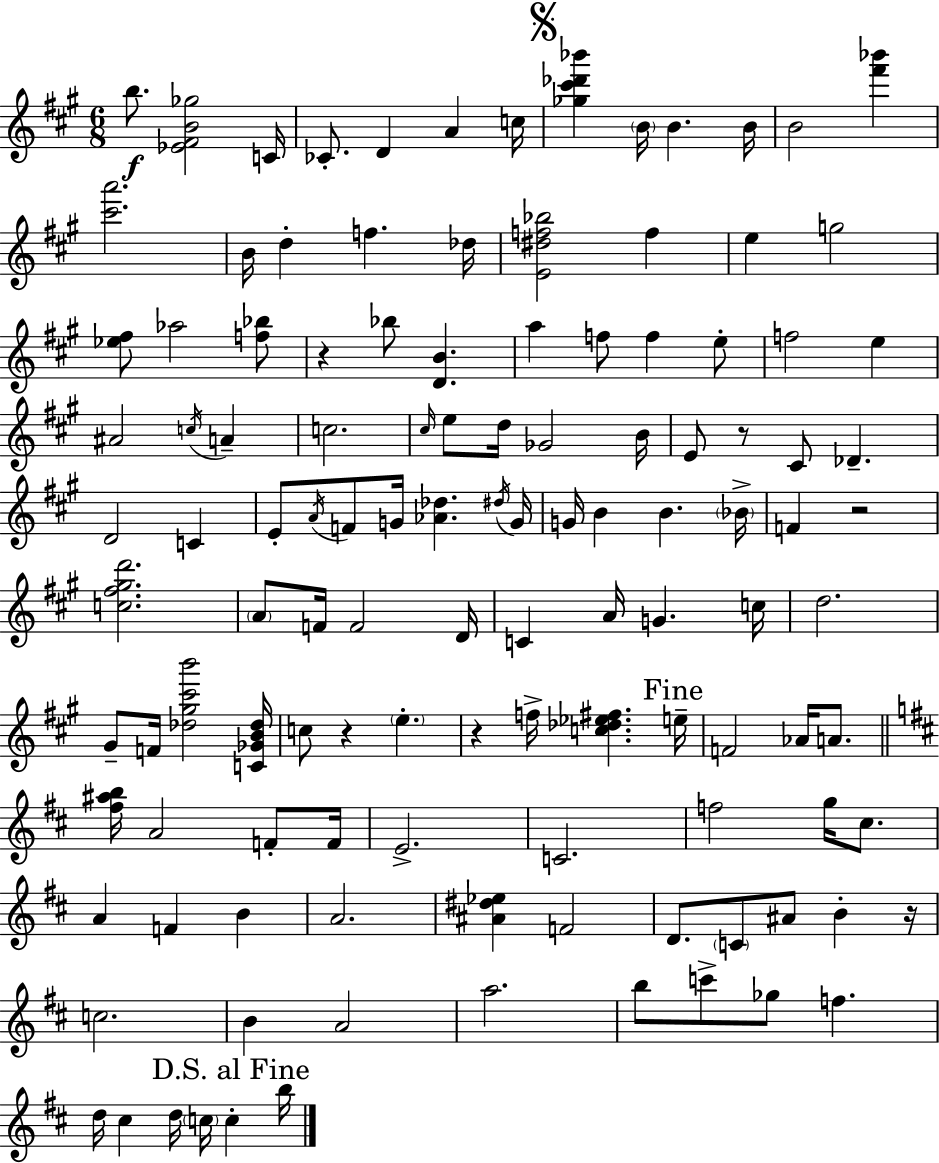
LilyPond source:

{
  \clef treble
  \numericTimeSignature
  \time 6/8
  \key a \major
  b''8.\f <ees' fis' b' ges''>2 c'16 | ces'8.-. d'4 a'4 c''16 | \mark \markup { \musicglyph "scripts.segno" } <ges'' cis''' des''' bes'''>4 \parenthesize b'16 b'4. b'16 | b'2 <fis''' bes'''>4 | \break <cis''' a'''>2. | b'16 d''4-. f''4. des''16 | <e' dis'' f'' bes''>2 f''4 | e''4 g''2 | \break <ees'' fis''>8 aes''2 <f'' bes''>8 | r4 bes''8 <d' b'>4. | a''4 f''8 f''4 e''8-. | f''2 e''4 | \break ais'2 \acciaccatura { c''16 } a'4-- | c''2. | \grace { cis''16 } e''8 d''16 ges'2 b'16 | e'8 r8 cis'8 des'4.-- | \break d'2 c'4 | e'8-. \acciaccatura { a'16 } f'8 g'16 <aes' des''>4. \acciaccatura { dis''16 } g'16 | g'16 b'4 b'4. \parenthesize bes'16-> | f'4 r2 | \break <c'' fis'' gis'' d'''>2. | \parenthesize a'8 f'16 f'2 d'16 | c'4 a'16 g'4. c''16 | d''2. | \break gis'8-- f'16 <des'' gis'' cis''' b'''>2 <c' ges' b' des''>16 | c''8 r4 \parenthesize e''4.-. | r4 f''16-> <c'' des'' ees'' fis''>4. e''16-- | \once \override Score.RehearsalMark.break-visibility = #begin-of-line-invisible \once \override Score.RehearsalMark.self-alignment-X = #RIGHT \mark "Fine" f'2 aes'16 a'8. | \break \bar "||" \break \key b \minor <fis'' ais'' b''>16 a'2 f'8-. f'16 | e'2.-> | c'2. | f''2 g''16 cis''8. | \break a'4 f'4 b'4 | a'2. | <ais' dis'' ees''>4 f'2 | d'8. \parenthesize c'8 ais'8 b'4-. r16 | \break c''2. | b'4 a'2 | a''2. | b''8 c'''8-> ges''8 f''4. | \break d''16 cis''4 d''16 \parenthesize c''16 c''4-. b''16 | \once \override Score.RehearsalMark.break-visibility = #begin-of-line-invisible \once \override Score.RehearsalMark.self-alignment-X = #RIGHT \mark "D.S. al Fine" \bar "|."
}